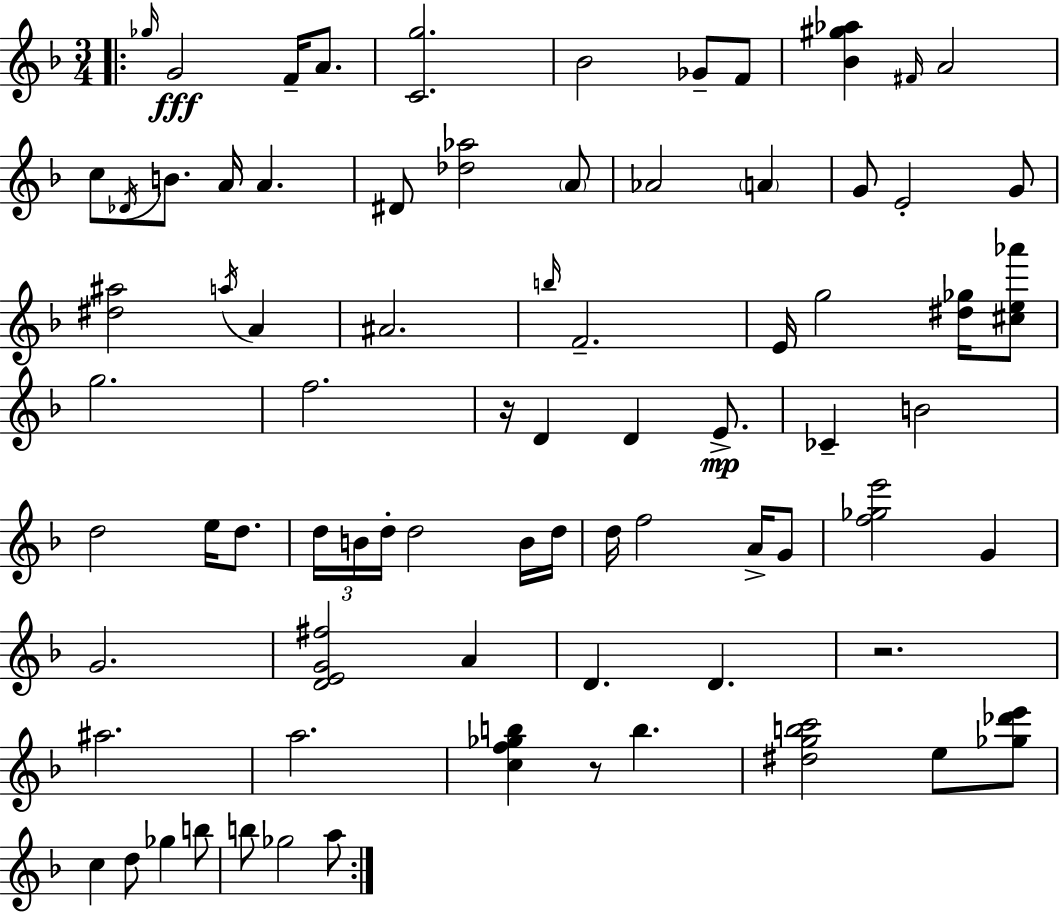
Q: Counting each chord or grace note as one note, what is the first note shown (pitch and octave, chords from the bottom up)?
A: Gb5